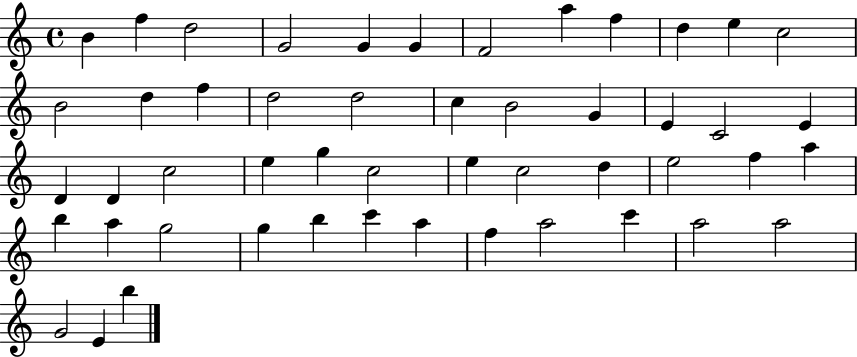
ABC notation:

X:1
T:
M:C
L:1/8
K:C
B2 f2 d4 | G4 G2 G2 | F4 a2 f2 | d2 e2 c4 |
B4 d2 f2 | d4 d4 | c2 B4 G2 | E2 C4 E2 |
D2 D2 c4 | e2 g2 c4 | e2 c4 d2 | e4 f2 a2 |
b2 a2 g4 | g2 b2 c'2 a2 | f2 a4 c'2 | a4 a4 |
G4 E2 b2 |]